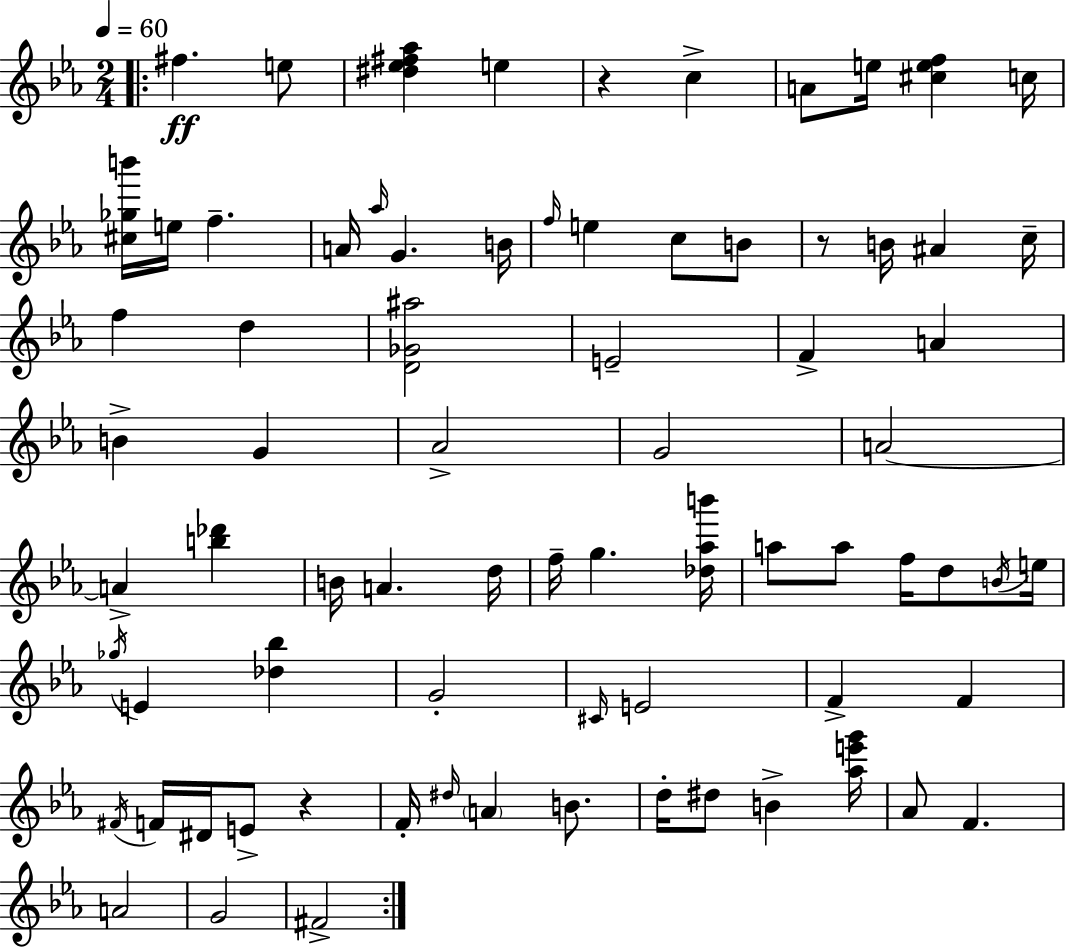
X:1
T:
M:2/4
L:1/8
Q:1/4=60
K:Cm
|: !ff!^f3 =e | [^de^fa]2 =e2 | z2 !accent!c2 | =A =e/2 [^c=ef]2 =c/2 |
[^c_g=b']/2 =e/2 !tenuto!f3 | =A/2 {_a/2} G3 =B/2 | {f/2} =e2 c =B | z =B/2 ^A2 !tenuto!c/2 |
f2 d2 | [D_G^a]4 | !tenuto!=E4 | !accent!F2 =A2 |
!accent!=B2 G2 | !accent!A4 | G4 | =A4- |
!accent!=A2 [=b_d']2 | =B/2 =A3 d/2 | !tenuto!f/2 g3 [_da=b']/2 | =a =a f/2 d {/=B/2} =e/2 |
{/_g/2} =E2 [_db]2 | .G4 | {^C/2} =E4 | !accent!F2 F2 |
{/^F/2} =F/2 ^D/2 !accent!=E z2 | .F/2 {^d/2} =A2 =B3/2 | .d/2 ^d !accent!=B2 [a=e'g']/2 | A F3 |
=A4 | G4 | !accent!^F4 :|